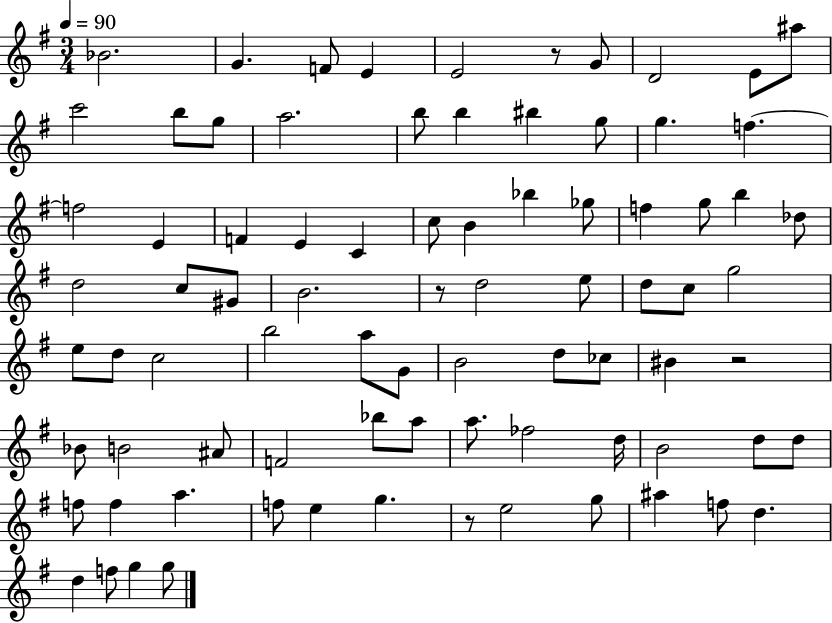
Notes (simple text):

Bb4/h. G4/q. F4/e E4/q E4/h R/e G4/e D4/h E4/e A#5/e C6/h B5/e G5/e A5/h. B5/e B5/q B#5/q G5/e G5/q. F5/q. F5/h E4/q F4/q E4/q C4/q C5/e B4/q Bb5/q Gb5/e F5/q G5/e B5/q Db5/e D5/h C5/e G#4/e B4/h. R/e D5/h E5/e D5/e C5/e G5/h E5/e D5/e C5/h B5/h A5/e G4/e B4/h D5/e Cb5/e B#4/q R/h Bb4/e B4/h A#4/e F4/h Bb5/e A5/e A5/e. Fb5/h D5/s B4/h D5/e D5/e F5/e F5/q A5/q. F5/e E5/q G5/q. R/e E5/h G5/e A#5/q F5/e D5/q. D5/q F5/e G5/q G5/e